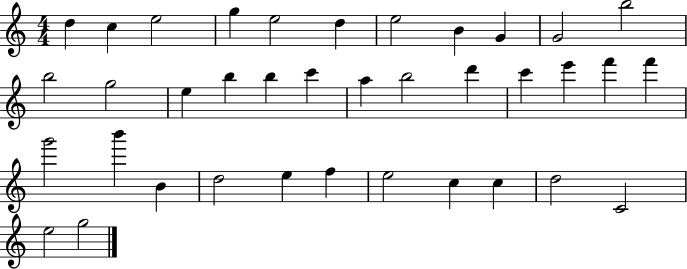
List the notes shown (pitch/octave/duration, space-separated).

D5/q C5/q E5/h G5/q E5/h D5/q E5/h B4/q G4/q G4/h B5/h B5/h G5/h E5/q B5/q B5/q C6/q A5/q B5/h D6/q C6/q E6/q F6/q F6/q G6/h B6/q B4/q D5/h E5/q F5/q E5/h C5/q C5/q D5/h C4/h E5/h G5/h